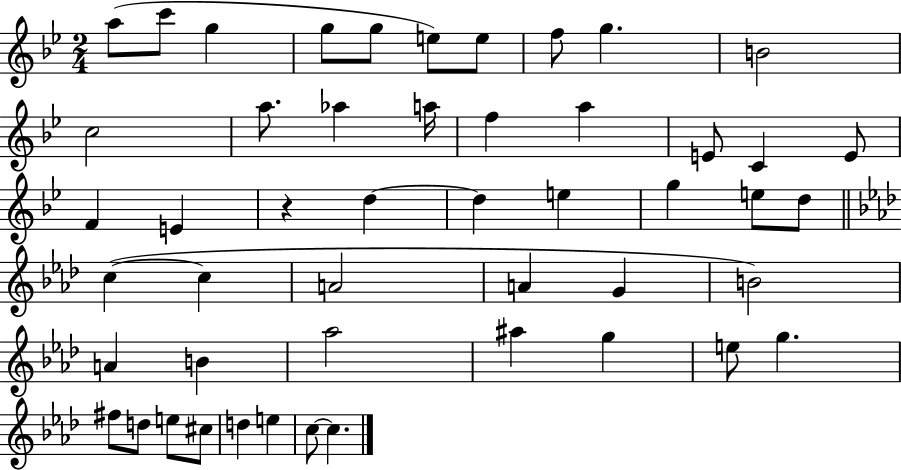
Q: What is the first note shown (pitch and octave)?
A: A5